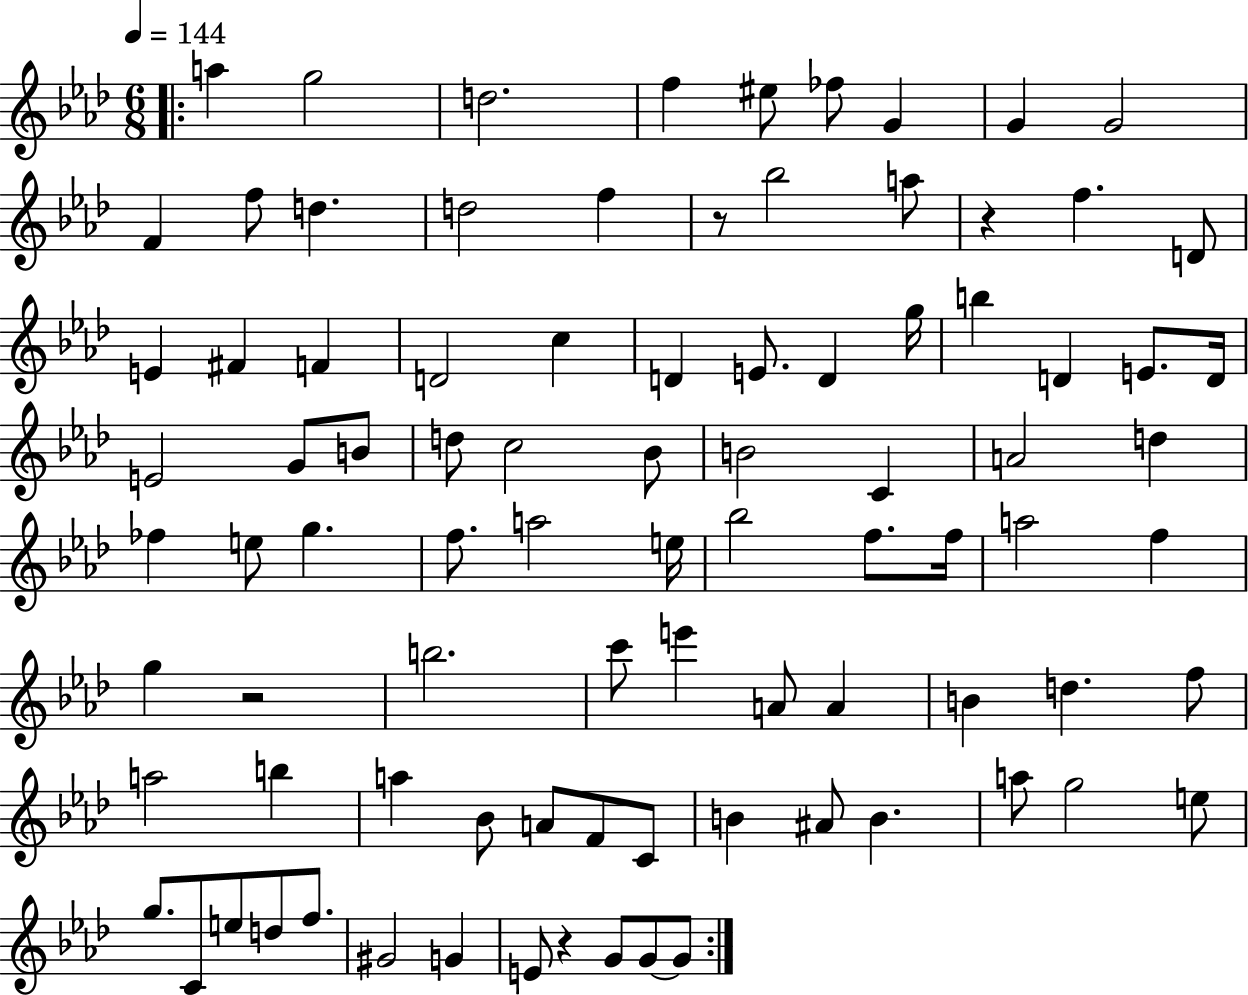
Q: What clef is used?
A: treble